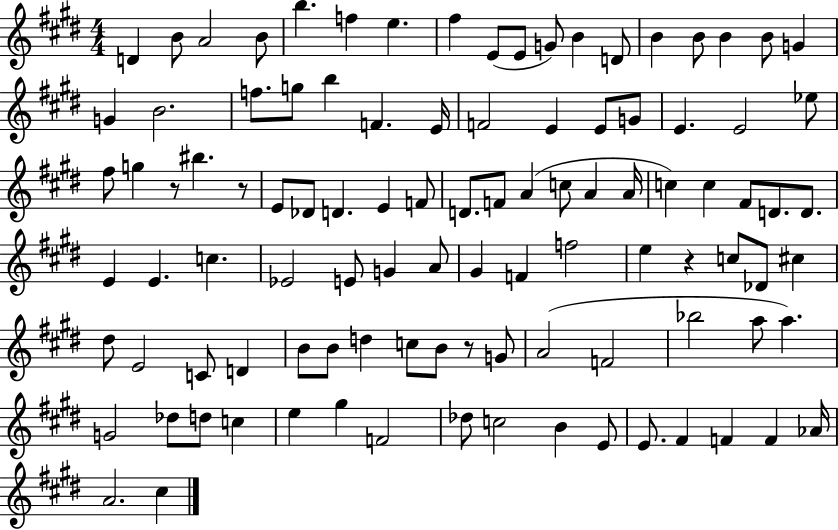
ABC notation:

X:1
T:
M:4/4
L:1/8
K:E
=D2 B A4 B | b3 =f2 e3 | f2 (E E =G) B2 =D | B2 B B2 B =G2 |
=G2 B6 | =f3/2 =g b2 =F3 E/2 | =F4 E2 E =G | E3 E4 _e |
f =g2 z ^b3 z | E _D =D3 E2 =F | =D3/2 =F (A2 =c A2 A/2 | =c2) =c2 F =D3/2 =D3/2 |
E2 E3 =c3 | _E4 =E =G2 A | G2 =F2 =f4 | e2 z2 =c _D ^c2 |
d E4 =C =D2 | B B =d2 =c B z =G | (A4 =F4 | _b4 a a3) |
=G4 _d =d =c2 | e2 g2 =F4 | _d =c4 B2 E | E3/2 F2 =F2 =F2 _A/2 |
A6 c2 |]